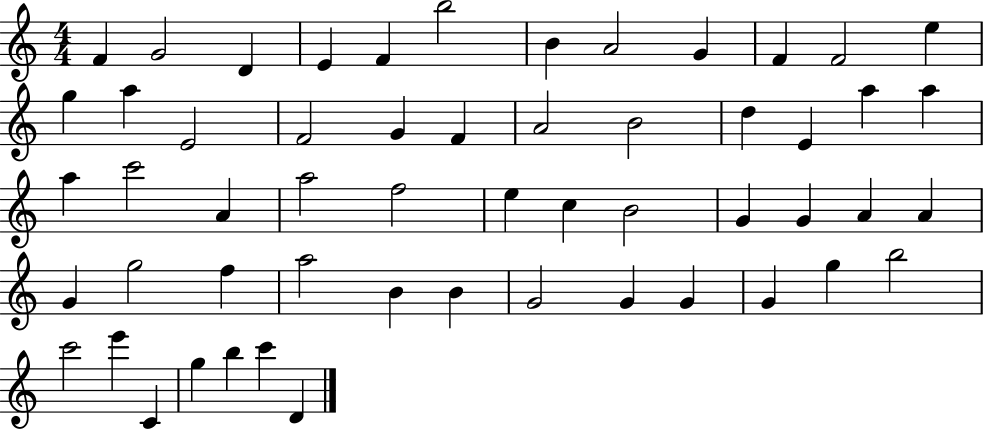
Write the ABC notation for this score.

X:1
T:
M:4/4
L:1/8
K:C
F2 G4 D2 | E2 F2 b4 | B2 A4 G2 | F2 F4 e2 |
g2 a2 E4 | F4 G2 F2 | A4 B4 | d2 E2 a2 a2 |
a2 c'4 A2 | a4 f4 | e2 c2 B4 | G2 G2 A2 A2 |
G2 g4 f2 | a4 B2 B2 | G4 G2 G2 | G2 g2 b4 |
c'4 e'2 C2 | g2 b2 c'2 D2 |]